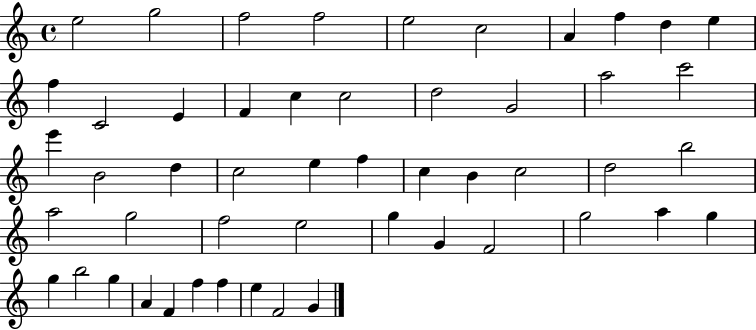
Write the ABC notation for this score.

X:1
T:
M:C
L:1/8
K:C
e4 g4 | f4 f4 | e4 c4 | A2 f2 d2 e2 |
f2 C4 E2 | F2 c2 c4 | d4 G4 | a4 c'4 |
e'2 B4 d2 | c4 e2 f2 | c2 B2 c4 | d4 b4 |
a4 g4 | f4 e4 | g2 G2 F4 | g4 a2 g2 |
g2 b4 g2 | A2 F2 f2 f2 | e2 F4 G2 |]